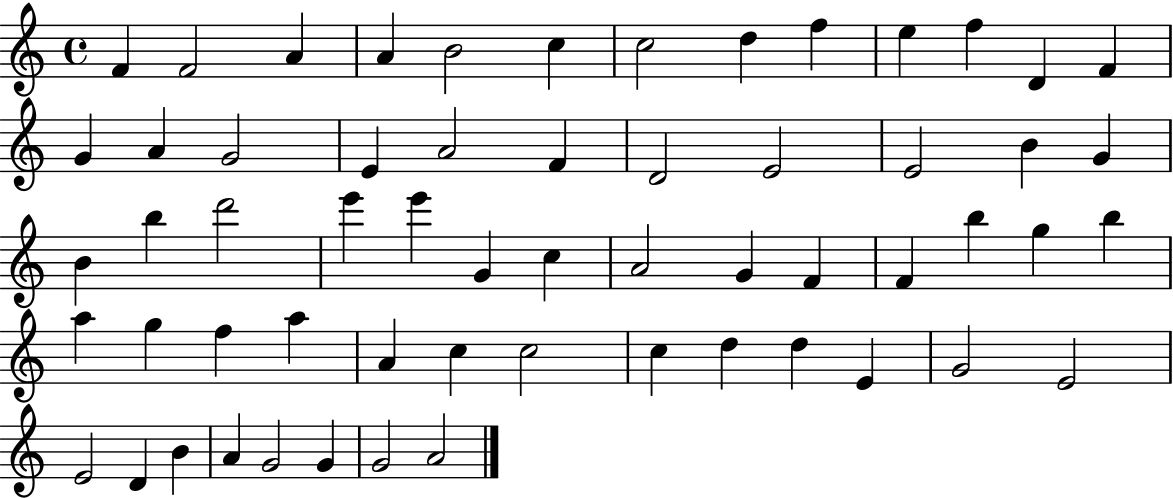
{
  \clef treble
  \time 4/4
  \defaultTimeSignature
  \key c \major
  f'4 f'2 a'4 | a'4 b'2 c''4 | c''2 d''4 f''4 | e''4 f''4 d'4 f'4 | \break g'4 a'4 g'2 | e'4 a'2 f'4 | d'2 e'2 | e'2 b'4 g'4 | \break b'4 b''4 d'''2 | e'''4 e'''4 g'4 c''4 | a'2 g'4 f'4 | f'4 b''4 g''4 b''4 | \break a''4 g''4 f''4 a''4 | a'4 c''4 c''2 | c''4 d''4 d''4 e'4 | g'2 e'2 | \break e'2 d'4 b'4 | a'4 g'2 g'4 | g'2 a'2 | \bar "|."
}